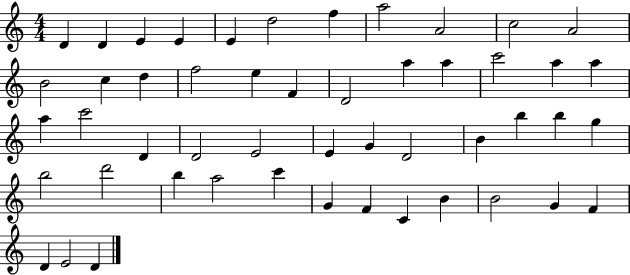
X:1
T:
M:4/4
L:1/8
K:C
D2 D2 E2 E2 | E2 d4 f2 | a4 A4 | c4 A4 |
B4 c2 d2 | f4 e2 F2 | D4 a2 a2 | c'4 a2 a2 |
a2 c'4 D2 | D4 E4 | E2 G2 D4 | B2 b2 b2 g2 |
b4 d'4 | b2 a4 c'2 | G2 F2 C2 B2 | B4 G2 F2 |
D2 E4 D2 |]